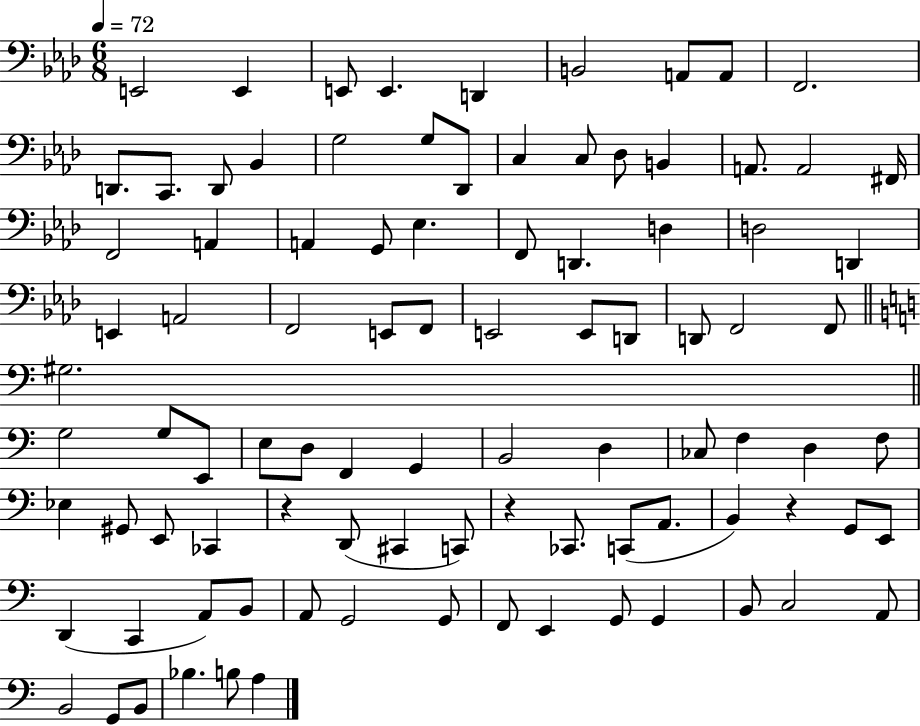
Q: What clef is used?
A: bass